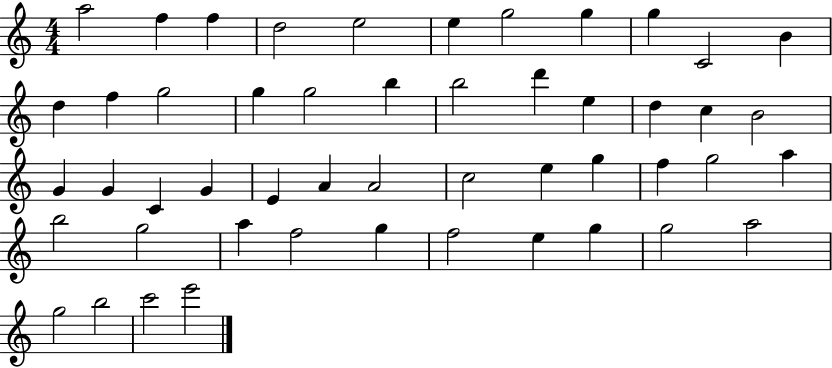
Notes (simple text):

A5/h F5/q F5/q D5/h E5/h E5/q G5/h G5/q G5/q C4/h B4/q D5/q F5/q G5/h G5/q G5/h B5/q B5/h D6/q E5/q D5/q C5/q B4/h G4/q G4/q C4/q G4/q E4/q A4/q A4/h C5/h E5/q G5/q F5/q G5/h A5/q B5/h G5/h A5/q F5/h G5/q F5/h E5/q G5/q G5/h A5/h G5/h B5/h C6/h E6/h